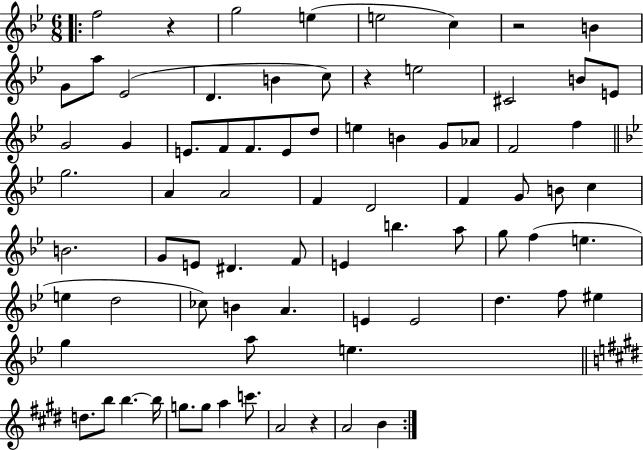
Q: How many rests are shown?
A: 4